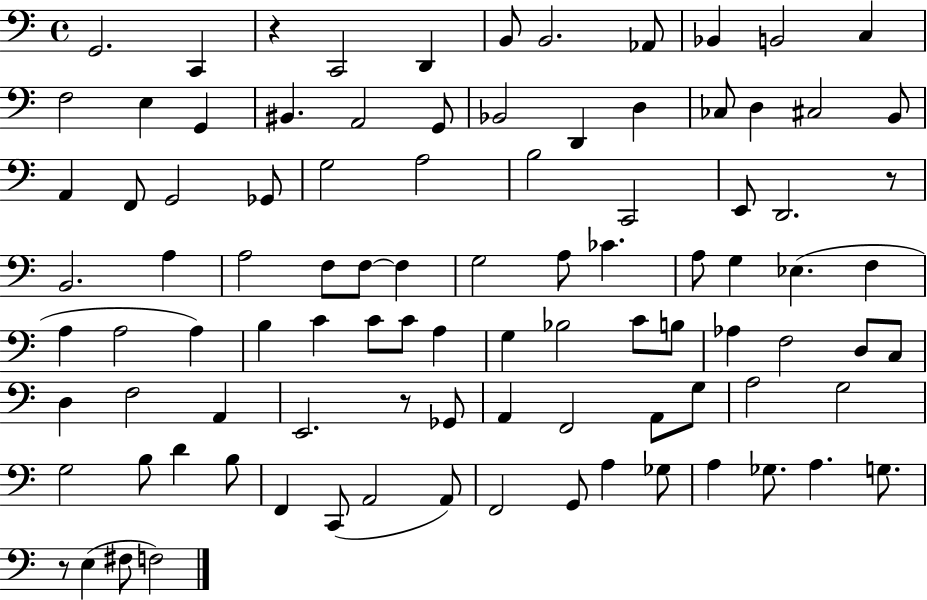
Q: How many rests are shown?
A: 4